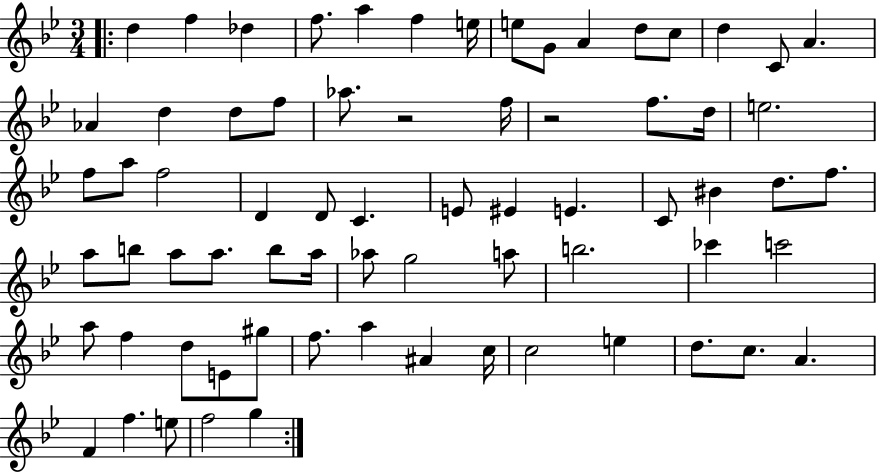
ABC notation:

X:1
T:
M:3/4
L:1/8
K:Bb
|: d2 f2 _d2 | f3/2 a2 f2 =e/2 | =e G A2 d c | d2 C A3 |
_A2 d2 d f | _a3/2 z4 f/2 | z4 f3/2 d/2 | =e6 |
f a f4 | D2 D C3 | =E ^E2 =E3 | C ^B2 d3/2 f3/2 |
a =b a a3/2 =b a/2 | _a g4 =a | =b6 | _c'2 =c'4 |
a f2 d =E ^g | f3/2 a2 ^A2 c/2 | c4 =e2 | d3/2 c3/2 A3 |
F2 f3 =e | f4 g2 :|